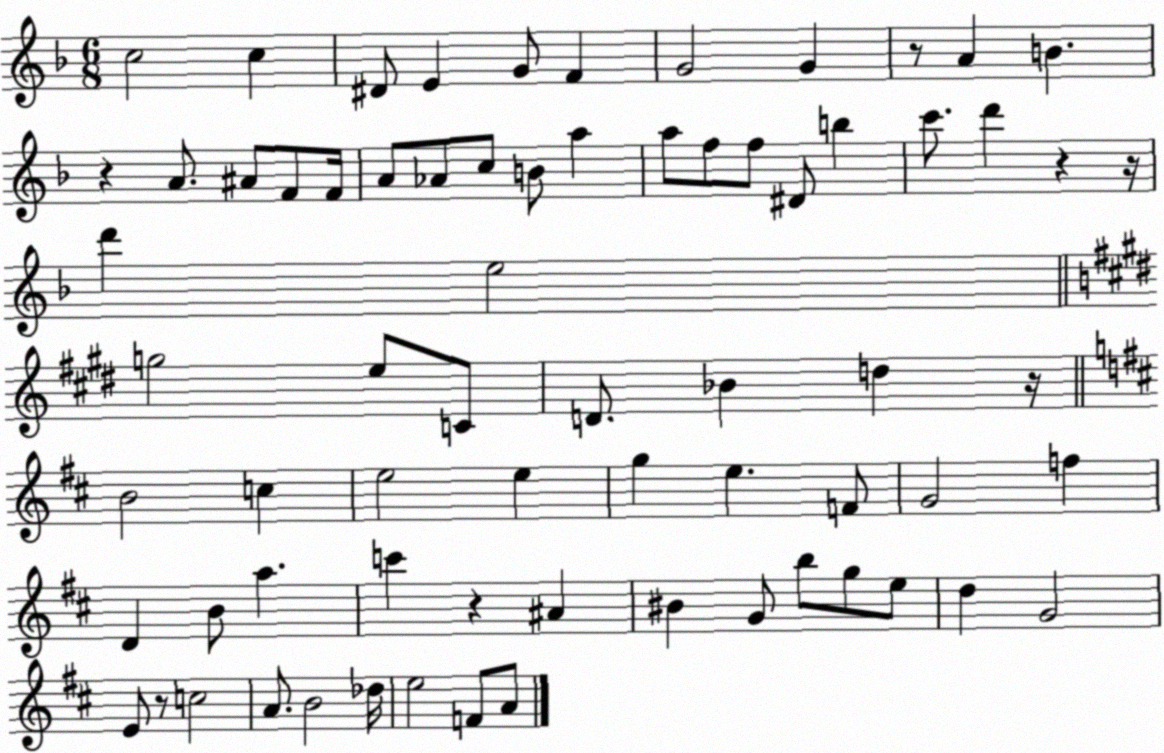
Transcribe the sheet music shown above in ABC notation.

X:1
T:
M:6/8
L:1/8
K:F
c4 c2 | ^D E2 G F2 | G4 G2 | z A2 =B3 |
z2 A3/2 ^A F F/2 | A _A c =B =a2 | a f f ^D =b2 | c'3/2 d'2 z2 z/2 |
d'2 e4 ||
K:E
=g4 e =C | =D3/2 _B2 =d2 z/2 ||
K:D
B4 =c2 | e4 e2 | g2 e3 =F | G4 =f2 |
D2 B a3 | =c'2 z2 ^A2 | ^B2 G =b g e | d2 G4 |
E z =c4 | A3/2 B4 _d/2 | e4 =F A |]